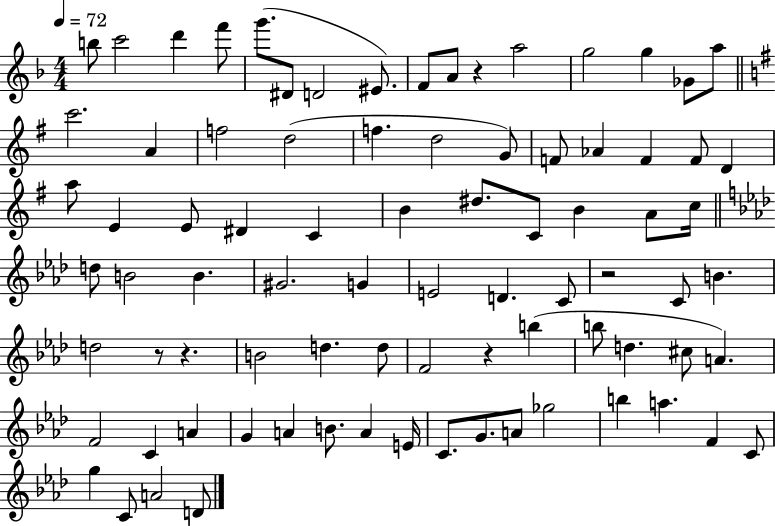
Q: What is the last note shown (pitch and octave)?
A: D4